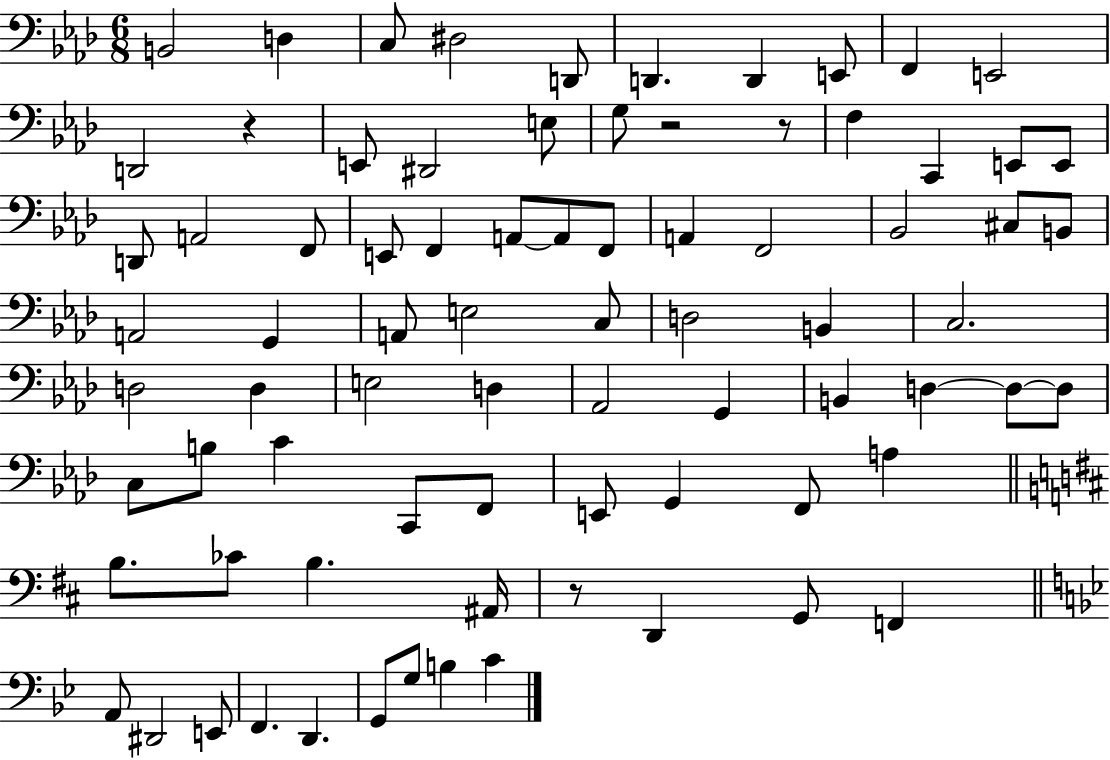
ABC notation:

X:1
T:
M:6/8
L:1/8
K:Ab clef=bass
=B,,4 =D,2 | C, ^D,4 =D,, | =D,,3 =D,,2 =E,, | F,,2 =E,,4 |
=D,,4 z2 | =E,, ^D,,4 =E, | G, z4 z | F,2 C,,2 =E,, =E,, |
=D,, =A,,4 F,, | =E,, F,,2 =A,,- =A,, F,, | =A,,2 F,,4 | B,,4 ^C, =B,, |
=A,,4 G,,2 | =A,, =E,4 C, | =D,4 =B,,2 | C,6 |
=D,4 =D,2 | =E,4 =D,2 | A,,4 G,,2 | =B,,2 =D,2- =D,- =D, |
C, =B, C2 C,, F,, | =E,, G,,2 F,, =A,2 ||
K:D clef=bass
B,3/2 _C B,3 ^A,,/2 | z D,,2 G,, =F,,2 ||
K:Bb clef=bass
A,, ^D,,4 =E,, | F,,3 D,,3 | G,, G, =B,2 C2 |]